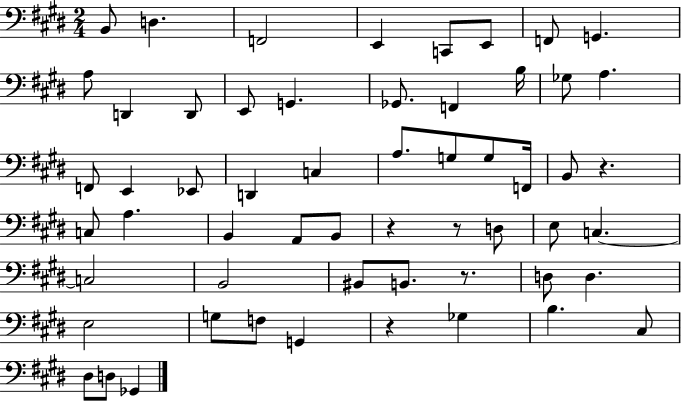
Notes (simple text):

B2/e D3/q. F2/h E2/q C2/e E2/e F2/e G2/q. A3/e D2/q D2/e E2/e G2/q. Gb2/e. F2/q B3/s Gb3/e A3/q. F2/e E2/q Eb2/e D2/q C3/q A3/e. G3/e G3/e F2/s B2/e R/q. C3/e A3/q. B2/q A2/e B2/e R/q R/e D3/e E3/e C3/q. C3/h B2/h B#2/e B2/e. R/e. D3/e D3/q. E3/h G3/e F3/e G2/q R/q Gb3/q B3/q. C#3/e D#3/e D3/e Gb2/q